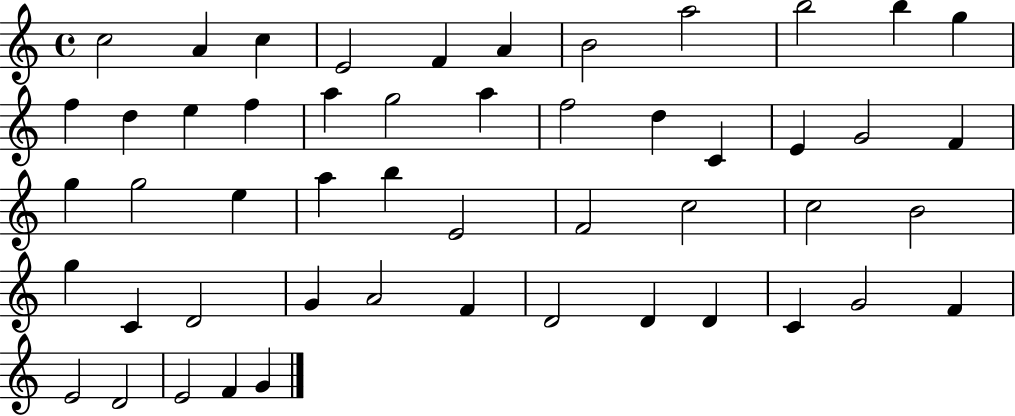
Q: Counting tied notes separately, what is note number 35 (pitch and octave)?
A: G5